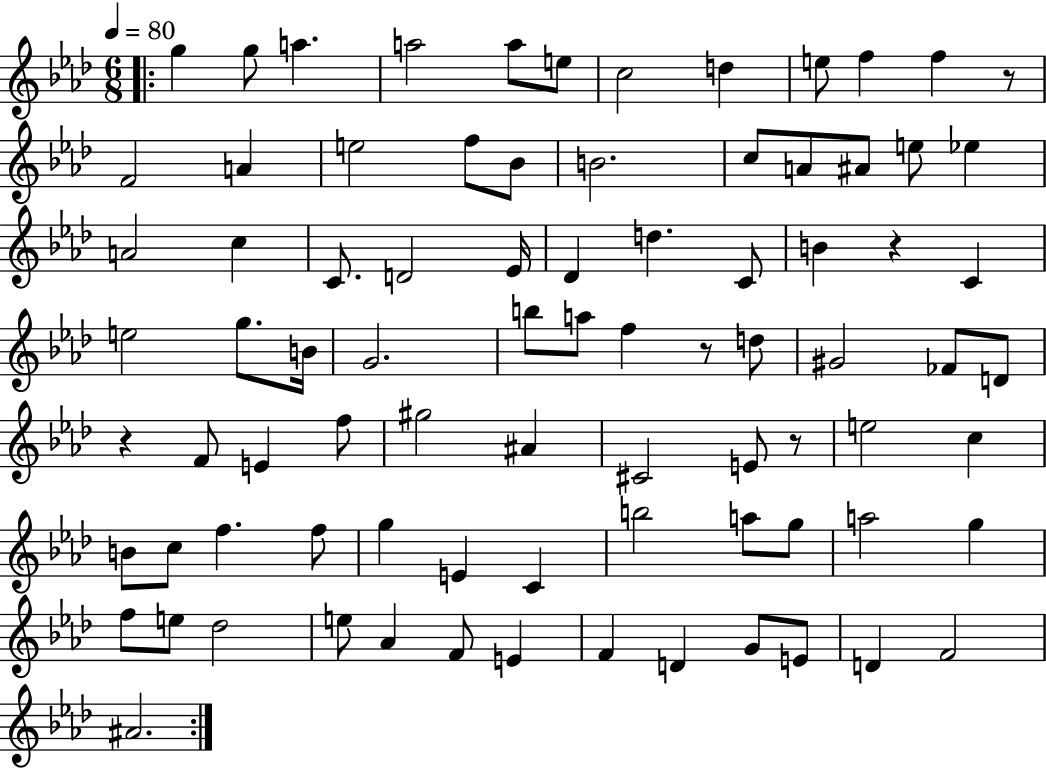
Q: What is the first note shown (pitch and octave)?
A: G5